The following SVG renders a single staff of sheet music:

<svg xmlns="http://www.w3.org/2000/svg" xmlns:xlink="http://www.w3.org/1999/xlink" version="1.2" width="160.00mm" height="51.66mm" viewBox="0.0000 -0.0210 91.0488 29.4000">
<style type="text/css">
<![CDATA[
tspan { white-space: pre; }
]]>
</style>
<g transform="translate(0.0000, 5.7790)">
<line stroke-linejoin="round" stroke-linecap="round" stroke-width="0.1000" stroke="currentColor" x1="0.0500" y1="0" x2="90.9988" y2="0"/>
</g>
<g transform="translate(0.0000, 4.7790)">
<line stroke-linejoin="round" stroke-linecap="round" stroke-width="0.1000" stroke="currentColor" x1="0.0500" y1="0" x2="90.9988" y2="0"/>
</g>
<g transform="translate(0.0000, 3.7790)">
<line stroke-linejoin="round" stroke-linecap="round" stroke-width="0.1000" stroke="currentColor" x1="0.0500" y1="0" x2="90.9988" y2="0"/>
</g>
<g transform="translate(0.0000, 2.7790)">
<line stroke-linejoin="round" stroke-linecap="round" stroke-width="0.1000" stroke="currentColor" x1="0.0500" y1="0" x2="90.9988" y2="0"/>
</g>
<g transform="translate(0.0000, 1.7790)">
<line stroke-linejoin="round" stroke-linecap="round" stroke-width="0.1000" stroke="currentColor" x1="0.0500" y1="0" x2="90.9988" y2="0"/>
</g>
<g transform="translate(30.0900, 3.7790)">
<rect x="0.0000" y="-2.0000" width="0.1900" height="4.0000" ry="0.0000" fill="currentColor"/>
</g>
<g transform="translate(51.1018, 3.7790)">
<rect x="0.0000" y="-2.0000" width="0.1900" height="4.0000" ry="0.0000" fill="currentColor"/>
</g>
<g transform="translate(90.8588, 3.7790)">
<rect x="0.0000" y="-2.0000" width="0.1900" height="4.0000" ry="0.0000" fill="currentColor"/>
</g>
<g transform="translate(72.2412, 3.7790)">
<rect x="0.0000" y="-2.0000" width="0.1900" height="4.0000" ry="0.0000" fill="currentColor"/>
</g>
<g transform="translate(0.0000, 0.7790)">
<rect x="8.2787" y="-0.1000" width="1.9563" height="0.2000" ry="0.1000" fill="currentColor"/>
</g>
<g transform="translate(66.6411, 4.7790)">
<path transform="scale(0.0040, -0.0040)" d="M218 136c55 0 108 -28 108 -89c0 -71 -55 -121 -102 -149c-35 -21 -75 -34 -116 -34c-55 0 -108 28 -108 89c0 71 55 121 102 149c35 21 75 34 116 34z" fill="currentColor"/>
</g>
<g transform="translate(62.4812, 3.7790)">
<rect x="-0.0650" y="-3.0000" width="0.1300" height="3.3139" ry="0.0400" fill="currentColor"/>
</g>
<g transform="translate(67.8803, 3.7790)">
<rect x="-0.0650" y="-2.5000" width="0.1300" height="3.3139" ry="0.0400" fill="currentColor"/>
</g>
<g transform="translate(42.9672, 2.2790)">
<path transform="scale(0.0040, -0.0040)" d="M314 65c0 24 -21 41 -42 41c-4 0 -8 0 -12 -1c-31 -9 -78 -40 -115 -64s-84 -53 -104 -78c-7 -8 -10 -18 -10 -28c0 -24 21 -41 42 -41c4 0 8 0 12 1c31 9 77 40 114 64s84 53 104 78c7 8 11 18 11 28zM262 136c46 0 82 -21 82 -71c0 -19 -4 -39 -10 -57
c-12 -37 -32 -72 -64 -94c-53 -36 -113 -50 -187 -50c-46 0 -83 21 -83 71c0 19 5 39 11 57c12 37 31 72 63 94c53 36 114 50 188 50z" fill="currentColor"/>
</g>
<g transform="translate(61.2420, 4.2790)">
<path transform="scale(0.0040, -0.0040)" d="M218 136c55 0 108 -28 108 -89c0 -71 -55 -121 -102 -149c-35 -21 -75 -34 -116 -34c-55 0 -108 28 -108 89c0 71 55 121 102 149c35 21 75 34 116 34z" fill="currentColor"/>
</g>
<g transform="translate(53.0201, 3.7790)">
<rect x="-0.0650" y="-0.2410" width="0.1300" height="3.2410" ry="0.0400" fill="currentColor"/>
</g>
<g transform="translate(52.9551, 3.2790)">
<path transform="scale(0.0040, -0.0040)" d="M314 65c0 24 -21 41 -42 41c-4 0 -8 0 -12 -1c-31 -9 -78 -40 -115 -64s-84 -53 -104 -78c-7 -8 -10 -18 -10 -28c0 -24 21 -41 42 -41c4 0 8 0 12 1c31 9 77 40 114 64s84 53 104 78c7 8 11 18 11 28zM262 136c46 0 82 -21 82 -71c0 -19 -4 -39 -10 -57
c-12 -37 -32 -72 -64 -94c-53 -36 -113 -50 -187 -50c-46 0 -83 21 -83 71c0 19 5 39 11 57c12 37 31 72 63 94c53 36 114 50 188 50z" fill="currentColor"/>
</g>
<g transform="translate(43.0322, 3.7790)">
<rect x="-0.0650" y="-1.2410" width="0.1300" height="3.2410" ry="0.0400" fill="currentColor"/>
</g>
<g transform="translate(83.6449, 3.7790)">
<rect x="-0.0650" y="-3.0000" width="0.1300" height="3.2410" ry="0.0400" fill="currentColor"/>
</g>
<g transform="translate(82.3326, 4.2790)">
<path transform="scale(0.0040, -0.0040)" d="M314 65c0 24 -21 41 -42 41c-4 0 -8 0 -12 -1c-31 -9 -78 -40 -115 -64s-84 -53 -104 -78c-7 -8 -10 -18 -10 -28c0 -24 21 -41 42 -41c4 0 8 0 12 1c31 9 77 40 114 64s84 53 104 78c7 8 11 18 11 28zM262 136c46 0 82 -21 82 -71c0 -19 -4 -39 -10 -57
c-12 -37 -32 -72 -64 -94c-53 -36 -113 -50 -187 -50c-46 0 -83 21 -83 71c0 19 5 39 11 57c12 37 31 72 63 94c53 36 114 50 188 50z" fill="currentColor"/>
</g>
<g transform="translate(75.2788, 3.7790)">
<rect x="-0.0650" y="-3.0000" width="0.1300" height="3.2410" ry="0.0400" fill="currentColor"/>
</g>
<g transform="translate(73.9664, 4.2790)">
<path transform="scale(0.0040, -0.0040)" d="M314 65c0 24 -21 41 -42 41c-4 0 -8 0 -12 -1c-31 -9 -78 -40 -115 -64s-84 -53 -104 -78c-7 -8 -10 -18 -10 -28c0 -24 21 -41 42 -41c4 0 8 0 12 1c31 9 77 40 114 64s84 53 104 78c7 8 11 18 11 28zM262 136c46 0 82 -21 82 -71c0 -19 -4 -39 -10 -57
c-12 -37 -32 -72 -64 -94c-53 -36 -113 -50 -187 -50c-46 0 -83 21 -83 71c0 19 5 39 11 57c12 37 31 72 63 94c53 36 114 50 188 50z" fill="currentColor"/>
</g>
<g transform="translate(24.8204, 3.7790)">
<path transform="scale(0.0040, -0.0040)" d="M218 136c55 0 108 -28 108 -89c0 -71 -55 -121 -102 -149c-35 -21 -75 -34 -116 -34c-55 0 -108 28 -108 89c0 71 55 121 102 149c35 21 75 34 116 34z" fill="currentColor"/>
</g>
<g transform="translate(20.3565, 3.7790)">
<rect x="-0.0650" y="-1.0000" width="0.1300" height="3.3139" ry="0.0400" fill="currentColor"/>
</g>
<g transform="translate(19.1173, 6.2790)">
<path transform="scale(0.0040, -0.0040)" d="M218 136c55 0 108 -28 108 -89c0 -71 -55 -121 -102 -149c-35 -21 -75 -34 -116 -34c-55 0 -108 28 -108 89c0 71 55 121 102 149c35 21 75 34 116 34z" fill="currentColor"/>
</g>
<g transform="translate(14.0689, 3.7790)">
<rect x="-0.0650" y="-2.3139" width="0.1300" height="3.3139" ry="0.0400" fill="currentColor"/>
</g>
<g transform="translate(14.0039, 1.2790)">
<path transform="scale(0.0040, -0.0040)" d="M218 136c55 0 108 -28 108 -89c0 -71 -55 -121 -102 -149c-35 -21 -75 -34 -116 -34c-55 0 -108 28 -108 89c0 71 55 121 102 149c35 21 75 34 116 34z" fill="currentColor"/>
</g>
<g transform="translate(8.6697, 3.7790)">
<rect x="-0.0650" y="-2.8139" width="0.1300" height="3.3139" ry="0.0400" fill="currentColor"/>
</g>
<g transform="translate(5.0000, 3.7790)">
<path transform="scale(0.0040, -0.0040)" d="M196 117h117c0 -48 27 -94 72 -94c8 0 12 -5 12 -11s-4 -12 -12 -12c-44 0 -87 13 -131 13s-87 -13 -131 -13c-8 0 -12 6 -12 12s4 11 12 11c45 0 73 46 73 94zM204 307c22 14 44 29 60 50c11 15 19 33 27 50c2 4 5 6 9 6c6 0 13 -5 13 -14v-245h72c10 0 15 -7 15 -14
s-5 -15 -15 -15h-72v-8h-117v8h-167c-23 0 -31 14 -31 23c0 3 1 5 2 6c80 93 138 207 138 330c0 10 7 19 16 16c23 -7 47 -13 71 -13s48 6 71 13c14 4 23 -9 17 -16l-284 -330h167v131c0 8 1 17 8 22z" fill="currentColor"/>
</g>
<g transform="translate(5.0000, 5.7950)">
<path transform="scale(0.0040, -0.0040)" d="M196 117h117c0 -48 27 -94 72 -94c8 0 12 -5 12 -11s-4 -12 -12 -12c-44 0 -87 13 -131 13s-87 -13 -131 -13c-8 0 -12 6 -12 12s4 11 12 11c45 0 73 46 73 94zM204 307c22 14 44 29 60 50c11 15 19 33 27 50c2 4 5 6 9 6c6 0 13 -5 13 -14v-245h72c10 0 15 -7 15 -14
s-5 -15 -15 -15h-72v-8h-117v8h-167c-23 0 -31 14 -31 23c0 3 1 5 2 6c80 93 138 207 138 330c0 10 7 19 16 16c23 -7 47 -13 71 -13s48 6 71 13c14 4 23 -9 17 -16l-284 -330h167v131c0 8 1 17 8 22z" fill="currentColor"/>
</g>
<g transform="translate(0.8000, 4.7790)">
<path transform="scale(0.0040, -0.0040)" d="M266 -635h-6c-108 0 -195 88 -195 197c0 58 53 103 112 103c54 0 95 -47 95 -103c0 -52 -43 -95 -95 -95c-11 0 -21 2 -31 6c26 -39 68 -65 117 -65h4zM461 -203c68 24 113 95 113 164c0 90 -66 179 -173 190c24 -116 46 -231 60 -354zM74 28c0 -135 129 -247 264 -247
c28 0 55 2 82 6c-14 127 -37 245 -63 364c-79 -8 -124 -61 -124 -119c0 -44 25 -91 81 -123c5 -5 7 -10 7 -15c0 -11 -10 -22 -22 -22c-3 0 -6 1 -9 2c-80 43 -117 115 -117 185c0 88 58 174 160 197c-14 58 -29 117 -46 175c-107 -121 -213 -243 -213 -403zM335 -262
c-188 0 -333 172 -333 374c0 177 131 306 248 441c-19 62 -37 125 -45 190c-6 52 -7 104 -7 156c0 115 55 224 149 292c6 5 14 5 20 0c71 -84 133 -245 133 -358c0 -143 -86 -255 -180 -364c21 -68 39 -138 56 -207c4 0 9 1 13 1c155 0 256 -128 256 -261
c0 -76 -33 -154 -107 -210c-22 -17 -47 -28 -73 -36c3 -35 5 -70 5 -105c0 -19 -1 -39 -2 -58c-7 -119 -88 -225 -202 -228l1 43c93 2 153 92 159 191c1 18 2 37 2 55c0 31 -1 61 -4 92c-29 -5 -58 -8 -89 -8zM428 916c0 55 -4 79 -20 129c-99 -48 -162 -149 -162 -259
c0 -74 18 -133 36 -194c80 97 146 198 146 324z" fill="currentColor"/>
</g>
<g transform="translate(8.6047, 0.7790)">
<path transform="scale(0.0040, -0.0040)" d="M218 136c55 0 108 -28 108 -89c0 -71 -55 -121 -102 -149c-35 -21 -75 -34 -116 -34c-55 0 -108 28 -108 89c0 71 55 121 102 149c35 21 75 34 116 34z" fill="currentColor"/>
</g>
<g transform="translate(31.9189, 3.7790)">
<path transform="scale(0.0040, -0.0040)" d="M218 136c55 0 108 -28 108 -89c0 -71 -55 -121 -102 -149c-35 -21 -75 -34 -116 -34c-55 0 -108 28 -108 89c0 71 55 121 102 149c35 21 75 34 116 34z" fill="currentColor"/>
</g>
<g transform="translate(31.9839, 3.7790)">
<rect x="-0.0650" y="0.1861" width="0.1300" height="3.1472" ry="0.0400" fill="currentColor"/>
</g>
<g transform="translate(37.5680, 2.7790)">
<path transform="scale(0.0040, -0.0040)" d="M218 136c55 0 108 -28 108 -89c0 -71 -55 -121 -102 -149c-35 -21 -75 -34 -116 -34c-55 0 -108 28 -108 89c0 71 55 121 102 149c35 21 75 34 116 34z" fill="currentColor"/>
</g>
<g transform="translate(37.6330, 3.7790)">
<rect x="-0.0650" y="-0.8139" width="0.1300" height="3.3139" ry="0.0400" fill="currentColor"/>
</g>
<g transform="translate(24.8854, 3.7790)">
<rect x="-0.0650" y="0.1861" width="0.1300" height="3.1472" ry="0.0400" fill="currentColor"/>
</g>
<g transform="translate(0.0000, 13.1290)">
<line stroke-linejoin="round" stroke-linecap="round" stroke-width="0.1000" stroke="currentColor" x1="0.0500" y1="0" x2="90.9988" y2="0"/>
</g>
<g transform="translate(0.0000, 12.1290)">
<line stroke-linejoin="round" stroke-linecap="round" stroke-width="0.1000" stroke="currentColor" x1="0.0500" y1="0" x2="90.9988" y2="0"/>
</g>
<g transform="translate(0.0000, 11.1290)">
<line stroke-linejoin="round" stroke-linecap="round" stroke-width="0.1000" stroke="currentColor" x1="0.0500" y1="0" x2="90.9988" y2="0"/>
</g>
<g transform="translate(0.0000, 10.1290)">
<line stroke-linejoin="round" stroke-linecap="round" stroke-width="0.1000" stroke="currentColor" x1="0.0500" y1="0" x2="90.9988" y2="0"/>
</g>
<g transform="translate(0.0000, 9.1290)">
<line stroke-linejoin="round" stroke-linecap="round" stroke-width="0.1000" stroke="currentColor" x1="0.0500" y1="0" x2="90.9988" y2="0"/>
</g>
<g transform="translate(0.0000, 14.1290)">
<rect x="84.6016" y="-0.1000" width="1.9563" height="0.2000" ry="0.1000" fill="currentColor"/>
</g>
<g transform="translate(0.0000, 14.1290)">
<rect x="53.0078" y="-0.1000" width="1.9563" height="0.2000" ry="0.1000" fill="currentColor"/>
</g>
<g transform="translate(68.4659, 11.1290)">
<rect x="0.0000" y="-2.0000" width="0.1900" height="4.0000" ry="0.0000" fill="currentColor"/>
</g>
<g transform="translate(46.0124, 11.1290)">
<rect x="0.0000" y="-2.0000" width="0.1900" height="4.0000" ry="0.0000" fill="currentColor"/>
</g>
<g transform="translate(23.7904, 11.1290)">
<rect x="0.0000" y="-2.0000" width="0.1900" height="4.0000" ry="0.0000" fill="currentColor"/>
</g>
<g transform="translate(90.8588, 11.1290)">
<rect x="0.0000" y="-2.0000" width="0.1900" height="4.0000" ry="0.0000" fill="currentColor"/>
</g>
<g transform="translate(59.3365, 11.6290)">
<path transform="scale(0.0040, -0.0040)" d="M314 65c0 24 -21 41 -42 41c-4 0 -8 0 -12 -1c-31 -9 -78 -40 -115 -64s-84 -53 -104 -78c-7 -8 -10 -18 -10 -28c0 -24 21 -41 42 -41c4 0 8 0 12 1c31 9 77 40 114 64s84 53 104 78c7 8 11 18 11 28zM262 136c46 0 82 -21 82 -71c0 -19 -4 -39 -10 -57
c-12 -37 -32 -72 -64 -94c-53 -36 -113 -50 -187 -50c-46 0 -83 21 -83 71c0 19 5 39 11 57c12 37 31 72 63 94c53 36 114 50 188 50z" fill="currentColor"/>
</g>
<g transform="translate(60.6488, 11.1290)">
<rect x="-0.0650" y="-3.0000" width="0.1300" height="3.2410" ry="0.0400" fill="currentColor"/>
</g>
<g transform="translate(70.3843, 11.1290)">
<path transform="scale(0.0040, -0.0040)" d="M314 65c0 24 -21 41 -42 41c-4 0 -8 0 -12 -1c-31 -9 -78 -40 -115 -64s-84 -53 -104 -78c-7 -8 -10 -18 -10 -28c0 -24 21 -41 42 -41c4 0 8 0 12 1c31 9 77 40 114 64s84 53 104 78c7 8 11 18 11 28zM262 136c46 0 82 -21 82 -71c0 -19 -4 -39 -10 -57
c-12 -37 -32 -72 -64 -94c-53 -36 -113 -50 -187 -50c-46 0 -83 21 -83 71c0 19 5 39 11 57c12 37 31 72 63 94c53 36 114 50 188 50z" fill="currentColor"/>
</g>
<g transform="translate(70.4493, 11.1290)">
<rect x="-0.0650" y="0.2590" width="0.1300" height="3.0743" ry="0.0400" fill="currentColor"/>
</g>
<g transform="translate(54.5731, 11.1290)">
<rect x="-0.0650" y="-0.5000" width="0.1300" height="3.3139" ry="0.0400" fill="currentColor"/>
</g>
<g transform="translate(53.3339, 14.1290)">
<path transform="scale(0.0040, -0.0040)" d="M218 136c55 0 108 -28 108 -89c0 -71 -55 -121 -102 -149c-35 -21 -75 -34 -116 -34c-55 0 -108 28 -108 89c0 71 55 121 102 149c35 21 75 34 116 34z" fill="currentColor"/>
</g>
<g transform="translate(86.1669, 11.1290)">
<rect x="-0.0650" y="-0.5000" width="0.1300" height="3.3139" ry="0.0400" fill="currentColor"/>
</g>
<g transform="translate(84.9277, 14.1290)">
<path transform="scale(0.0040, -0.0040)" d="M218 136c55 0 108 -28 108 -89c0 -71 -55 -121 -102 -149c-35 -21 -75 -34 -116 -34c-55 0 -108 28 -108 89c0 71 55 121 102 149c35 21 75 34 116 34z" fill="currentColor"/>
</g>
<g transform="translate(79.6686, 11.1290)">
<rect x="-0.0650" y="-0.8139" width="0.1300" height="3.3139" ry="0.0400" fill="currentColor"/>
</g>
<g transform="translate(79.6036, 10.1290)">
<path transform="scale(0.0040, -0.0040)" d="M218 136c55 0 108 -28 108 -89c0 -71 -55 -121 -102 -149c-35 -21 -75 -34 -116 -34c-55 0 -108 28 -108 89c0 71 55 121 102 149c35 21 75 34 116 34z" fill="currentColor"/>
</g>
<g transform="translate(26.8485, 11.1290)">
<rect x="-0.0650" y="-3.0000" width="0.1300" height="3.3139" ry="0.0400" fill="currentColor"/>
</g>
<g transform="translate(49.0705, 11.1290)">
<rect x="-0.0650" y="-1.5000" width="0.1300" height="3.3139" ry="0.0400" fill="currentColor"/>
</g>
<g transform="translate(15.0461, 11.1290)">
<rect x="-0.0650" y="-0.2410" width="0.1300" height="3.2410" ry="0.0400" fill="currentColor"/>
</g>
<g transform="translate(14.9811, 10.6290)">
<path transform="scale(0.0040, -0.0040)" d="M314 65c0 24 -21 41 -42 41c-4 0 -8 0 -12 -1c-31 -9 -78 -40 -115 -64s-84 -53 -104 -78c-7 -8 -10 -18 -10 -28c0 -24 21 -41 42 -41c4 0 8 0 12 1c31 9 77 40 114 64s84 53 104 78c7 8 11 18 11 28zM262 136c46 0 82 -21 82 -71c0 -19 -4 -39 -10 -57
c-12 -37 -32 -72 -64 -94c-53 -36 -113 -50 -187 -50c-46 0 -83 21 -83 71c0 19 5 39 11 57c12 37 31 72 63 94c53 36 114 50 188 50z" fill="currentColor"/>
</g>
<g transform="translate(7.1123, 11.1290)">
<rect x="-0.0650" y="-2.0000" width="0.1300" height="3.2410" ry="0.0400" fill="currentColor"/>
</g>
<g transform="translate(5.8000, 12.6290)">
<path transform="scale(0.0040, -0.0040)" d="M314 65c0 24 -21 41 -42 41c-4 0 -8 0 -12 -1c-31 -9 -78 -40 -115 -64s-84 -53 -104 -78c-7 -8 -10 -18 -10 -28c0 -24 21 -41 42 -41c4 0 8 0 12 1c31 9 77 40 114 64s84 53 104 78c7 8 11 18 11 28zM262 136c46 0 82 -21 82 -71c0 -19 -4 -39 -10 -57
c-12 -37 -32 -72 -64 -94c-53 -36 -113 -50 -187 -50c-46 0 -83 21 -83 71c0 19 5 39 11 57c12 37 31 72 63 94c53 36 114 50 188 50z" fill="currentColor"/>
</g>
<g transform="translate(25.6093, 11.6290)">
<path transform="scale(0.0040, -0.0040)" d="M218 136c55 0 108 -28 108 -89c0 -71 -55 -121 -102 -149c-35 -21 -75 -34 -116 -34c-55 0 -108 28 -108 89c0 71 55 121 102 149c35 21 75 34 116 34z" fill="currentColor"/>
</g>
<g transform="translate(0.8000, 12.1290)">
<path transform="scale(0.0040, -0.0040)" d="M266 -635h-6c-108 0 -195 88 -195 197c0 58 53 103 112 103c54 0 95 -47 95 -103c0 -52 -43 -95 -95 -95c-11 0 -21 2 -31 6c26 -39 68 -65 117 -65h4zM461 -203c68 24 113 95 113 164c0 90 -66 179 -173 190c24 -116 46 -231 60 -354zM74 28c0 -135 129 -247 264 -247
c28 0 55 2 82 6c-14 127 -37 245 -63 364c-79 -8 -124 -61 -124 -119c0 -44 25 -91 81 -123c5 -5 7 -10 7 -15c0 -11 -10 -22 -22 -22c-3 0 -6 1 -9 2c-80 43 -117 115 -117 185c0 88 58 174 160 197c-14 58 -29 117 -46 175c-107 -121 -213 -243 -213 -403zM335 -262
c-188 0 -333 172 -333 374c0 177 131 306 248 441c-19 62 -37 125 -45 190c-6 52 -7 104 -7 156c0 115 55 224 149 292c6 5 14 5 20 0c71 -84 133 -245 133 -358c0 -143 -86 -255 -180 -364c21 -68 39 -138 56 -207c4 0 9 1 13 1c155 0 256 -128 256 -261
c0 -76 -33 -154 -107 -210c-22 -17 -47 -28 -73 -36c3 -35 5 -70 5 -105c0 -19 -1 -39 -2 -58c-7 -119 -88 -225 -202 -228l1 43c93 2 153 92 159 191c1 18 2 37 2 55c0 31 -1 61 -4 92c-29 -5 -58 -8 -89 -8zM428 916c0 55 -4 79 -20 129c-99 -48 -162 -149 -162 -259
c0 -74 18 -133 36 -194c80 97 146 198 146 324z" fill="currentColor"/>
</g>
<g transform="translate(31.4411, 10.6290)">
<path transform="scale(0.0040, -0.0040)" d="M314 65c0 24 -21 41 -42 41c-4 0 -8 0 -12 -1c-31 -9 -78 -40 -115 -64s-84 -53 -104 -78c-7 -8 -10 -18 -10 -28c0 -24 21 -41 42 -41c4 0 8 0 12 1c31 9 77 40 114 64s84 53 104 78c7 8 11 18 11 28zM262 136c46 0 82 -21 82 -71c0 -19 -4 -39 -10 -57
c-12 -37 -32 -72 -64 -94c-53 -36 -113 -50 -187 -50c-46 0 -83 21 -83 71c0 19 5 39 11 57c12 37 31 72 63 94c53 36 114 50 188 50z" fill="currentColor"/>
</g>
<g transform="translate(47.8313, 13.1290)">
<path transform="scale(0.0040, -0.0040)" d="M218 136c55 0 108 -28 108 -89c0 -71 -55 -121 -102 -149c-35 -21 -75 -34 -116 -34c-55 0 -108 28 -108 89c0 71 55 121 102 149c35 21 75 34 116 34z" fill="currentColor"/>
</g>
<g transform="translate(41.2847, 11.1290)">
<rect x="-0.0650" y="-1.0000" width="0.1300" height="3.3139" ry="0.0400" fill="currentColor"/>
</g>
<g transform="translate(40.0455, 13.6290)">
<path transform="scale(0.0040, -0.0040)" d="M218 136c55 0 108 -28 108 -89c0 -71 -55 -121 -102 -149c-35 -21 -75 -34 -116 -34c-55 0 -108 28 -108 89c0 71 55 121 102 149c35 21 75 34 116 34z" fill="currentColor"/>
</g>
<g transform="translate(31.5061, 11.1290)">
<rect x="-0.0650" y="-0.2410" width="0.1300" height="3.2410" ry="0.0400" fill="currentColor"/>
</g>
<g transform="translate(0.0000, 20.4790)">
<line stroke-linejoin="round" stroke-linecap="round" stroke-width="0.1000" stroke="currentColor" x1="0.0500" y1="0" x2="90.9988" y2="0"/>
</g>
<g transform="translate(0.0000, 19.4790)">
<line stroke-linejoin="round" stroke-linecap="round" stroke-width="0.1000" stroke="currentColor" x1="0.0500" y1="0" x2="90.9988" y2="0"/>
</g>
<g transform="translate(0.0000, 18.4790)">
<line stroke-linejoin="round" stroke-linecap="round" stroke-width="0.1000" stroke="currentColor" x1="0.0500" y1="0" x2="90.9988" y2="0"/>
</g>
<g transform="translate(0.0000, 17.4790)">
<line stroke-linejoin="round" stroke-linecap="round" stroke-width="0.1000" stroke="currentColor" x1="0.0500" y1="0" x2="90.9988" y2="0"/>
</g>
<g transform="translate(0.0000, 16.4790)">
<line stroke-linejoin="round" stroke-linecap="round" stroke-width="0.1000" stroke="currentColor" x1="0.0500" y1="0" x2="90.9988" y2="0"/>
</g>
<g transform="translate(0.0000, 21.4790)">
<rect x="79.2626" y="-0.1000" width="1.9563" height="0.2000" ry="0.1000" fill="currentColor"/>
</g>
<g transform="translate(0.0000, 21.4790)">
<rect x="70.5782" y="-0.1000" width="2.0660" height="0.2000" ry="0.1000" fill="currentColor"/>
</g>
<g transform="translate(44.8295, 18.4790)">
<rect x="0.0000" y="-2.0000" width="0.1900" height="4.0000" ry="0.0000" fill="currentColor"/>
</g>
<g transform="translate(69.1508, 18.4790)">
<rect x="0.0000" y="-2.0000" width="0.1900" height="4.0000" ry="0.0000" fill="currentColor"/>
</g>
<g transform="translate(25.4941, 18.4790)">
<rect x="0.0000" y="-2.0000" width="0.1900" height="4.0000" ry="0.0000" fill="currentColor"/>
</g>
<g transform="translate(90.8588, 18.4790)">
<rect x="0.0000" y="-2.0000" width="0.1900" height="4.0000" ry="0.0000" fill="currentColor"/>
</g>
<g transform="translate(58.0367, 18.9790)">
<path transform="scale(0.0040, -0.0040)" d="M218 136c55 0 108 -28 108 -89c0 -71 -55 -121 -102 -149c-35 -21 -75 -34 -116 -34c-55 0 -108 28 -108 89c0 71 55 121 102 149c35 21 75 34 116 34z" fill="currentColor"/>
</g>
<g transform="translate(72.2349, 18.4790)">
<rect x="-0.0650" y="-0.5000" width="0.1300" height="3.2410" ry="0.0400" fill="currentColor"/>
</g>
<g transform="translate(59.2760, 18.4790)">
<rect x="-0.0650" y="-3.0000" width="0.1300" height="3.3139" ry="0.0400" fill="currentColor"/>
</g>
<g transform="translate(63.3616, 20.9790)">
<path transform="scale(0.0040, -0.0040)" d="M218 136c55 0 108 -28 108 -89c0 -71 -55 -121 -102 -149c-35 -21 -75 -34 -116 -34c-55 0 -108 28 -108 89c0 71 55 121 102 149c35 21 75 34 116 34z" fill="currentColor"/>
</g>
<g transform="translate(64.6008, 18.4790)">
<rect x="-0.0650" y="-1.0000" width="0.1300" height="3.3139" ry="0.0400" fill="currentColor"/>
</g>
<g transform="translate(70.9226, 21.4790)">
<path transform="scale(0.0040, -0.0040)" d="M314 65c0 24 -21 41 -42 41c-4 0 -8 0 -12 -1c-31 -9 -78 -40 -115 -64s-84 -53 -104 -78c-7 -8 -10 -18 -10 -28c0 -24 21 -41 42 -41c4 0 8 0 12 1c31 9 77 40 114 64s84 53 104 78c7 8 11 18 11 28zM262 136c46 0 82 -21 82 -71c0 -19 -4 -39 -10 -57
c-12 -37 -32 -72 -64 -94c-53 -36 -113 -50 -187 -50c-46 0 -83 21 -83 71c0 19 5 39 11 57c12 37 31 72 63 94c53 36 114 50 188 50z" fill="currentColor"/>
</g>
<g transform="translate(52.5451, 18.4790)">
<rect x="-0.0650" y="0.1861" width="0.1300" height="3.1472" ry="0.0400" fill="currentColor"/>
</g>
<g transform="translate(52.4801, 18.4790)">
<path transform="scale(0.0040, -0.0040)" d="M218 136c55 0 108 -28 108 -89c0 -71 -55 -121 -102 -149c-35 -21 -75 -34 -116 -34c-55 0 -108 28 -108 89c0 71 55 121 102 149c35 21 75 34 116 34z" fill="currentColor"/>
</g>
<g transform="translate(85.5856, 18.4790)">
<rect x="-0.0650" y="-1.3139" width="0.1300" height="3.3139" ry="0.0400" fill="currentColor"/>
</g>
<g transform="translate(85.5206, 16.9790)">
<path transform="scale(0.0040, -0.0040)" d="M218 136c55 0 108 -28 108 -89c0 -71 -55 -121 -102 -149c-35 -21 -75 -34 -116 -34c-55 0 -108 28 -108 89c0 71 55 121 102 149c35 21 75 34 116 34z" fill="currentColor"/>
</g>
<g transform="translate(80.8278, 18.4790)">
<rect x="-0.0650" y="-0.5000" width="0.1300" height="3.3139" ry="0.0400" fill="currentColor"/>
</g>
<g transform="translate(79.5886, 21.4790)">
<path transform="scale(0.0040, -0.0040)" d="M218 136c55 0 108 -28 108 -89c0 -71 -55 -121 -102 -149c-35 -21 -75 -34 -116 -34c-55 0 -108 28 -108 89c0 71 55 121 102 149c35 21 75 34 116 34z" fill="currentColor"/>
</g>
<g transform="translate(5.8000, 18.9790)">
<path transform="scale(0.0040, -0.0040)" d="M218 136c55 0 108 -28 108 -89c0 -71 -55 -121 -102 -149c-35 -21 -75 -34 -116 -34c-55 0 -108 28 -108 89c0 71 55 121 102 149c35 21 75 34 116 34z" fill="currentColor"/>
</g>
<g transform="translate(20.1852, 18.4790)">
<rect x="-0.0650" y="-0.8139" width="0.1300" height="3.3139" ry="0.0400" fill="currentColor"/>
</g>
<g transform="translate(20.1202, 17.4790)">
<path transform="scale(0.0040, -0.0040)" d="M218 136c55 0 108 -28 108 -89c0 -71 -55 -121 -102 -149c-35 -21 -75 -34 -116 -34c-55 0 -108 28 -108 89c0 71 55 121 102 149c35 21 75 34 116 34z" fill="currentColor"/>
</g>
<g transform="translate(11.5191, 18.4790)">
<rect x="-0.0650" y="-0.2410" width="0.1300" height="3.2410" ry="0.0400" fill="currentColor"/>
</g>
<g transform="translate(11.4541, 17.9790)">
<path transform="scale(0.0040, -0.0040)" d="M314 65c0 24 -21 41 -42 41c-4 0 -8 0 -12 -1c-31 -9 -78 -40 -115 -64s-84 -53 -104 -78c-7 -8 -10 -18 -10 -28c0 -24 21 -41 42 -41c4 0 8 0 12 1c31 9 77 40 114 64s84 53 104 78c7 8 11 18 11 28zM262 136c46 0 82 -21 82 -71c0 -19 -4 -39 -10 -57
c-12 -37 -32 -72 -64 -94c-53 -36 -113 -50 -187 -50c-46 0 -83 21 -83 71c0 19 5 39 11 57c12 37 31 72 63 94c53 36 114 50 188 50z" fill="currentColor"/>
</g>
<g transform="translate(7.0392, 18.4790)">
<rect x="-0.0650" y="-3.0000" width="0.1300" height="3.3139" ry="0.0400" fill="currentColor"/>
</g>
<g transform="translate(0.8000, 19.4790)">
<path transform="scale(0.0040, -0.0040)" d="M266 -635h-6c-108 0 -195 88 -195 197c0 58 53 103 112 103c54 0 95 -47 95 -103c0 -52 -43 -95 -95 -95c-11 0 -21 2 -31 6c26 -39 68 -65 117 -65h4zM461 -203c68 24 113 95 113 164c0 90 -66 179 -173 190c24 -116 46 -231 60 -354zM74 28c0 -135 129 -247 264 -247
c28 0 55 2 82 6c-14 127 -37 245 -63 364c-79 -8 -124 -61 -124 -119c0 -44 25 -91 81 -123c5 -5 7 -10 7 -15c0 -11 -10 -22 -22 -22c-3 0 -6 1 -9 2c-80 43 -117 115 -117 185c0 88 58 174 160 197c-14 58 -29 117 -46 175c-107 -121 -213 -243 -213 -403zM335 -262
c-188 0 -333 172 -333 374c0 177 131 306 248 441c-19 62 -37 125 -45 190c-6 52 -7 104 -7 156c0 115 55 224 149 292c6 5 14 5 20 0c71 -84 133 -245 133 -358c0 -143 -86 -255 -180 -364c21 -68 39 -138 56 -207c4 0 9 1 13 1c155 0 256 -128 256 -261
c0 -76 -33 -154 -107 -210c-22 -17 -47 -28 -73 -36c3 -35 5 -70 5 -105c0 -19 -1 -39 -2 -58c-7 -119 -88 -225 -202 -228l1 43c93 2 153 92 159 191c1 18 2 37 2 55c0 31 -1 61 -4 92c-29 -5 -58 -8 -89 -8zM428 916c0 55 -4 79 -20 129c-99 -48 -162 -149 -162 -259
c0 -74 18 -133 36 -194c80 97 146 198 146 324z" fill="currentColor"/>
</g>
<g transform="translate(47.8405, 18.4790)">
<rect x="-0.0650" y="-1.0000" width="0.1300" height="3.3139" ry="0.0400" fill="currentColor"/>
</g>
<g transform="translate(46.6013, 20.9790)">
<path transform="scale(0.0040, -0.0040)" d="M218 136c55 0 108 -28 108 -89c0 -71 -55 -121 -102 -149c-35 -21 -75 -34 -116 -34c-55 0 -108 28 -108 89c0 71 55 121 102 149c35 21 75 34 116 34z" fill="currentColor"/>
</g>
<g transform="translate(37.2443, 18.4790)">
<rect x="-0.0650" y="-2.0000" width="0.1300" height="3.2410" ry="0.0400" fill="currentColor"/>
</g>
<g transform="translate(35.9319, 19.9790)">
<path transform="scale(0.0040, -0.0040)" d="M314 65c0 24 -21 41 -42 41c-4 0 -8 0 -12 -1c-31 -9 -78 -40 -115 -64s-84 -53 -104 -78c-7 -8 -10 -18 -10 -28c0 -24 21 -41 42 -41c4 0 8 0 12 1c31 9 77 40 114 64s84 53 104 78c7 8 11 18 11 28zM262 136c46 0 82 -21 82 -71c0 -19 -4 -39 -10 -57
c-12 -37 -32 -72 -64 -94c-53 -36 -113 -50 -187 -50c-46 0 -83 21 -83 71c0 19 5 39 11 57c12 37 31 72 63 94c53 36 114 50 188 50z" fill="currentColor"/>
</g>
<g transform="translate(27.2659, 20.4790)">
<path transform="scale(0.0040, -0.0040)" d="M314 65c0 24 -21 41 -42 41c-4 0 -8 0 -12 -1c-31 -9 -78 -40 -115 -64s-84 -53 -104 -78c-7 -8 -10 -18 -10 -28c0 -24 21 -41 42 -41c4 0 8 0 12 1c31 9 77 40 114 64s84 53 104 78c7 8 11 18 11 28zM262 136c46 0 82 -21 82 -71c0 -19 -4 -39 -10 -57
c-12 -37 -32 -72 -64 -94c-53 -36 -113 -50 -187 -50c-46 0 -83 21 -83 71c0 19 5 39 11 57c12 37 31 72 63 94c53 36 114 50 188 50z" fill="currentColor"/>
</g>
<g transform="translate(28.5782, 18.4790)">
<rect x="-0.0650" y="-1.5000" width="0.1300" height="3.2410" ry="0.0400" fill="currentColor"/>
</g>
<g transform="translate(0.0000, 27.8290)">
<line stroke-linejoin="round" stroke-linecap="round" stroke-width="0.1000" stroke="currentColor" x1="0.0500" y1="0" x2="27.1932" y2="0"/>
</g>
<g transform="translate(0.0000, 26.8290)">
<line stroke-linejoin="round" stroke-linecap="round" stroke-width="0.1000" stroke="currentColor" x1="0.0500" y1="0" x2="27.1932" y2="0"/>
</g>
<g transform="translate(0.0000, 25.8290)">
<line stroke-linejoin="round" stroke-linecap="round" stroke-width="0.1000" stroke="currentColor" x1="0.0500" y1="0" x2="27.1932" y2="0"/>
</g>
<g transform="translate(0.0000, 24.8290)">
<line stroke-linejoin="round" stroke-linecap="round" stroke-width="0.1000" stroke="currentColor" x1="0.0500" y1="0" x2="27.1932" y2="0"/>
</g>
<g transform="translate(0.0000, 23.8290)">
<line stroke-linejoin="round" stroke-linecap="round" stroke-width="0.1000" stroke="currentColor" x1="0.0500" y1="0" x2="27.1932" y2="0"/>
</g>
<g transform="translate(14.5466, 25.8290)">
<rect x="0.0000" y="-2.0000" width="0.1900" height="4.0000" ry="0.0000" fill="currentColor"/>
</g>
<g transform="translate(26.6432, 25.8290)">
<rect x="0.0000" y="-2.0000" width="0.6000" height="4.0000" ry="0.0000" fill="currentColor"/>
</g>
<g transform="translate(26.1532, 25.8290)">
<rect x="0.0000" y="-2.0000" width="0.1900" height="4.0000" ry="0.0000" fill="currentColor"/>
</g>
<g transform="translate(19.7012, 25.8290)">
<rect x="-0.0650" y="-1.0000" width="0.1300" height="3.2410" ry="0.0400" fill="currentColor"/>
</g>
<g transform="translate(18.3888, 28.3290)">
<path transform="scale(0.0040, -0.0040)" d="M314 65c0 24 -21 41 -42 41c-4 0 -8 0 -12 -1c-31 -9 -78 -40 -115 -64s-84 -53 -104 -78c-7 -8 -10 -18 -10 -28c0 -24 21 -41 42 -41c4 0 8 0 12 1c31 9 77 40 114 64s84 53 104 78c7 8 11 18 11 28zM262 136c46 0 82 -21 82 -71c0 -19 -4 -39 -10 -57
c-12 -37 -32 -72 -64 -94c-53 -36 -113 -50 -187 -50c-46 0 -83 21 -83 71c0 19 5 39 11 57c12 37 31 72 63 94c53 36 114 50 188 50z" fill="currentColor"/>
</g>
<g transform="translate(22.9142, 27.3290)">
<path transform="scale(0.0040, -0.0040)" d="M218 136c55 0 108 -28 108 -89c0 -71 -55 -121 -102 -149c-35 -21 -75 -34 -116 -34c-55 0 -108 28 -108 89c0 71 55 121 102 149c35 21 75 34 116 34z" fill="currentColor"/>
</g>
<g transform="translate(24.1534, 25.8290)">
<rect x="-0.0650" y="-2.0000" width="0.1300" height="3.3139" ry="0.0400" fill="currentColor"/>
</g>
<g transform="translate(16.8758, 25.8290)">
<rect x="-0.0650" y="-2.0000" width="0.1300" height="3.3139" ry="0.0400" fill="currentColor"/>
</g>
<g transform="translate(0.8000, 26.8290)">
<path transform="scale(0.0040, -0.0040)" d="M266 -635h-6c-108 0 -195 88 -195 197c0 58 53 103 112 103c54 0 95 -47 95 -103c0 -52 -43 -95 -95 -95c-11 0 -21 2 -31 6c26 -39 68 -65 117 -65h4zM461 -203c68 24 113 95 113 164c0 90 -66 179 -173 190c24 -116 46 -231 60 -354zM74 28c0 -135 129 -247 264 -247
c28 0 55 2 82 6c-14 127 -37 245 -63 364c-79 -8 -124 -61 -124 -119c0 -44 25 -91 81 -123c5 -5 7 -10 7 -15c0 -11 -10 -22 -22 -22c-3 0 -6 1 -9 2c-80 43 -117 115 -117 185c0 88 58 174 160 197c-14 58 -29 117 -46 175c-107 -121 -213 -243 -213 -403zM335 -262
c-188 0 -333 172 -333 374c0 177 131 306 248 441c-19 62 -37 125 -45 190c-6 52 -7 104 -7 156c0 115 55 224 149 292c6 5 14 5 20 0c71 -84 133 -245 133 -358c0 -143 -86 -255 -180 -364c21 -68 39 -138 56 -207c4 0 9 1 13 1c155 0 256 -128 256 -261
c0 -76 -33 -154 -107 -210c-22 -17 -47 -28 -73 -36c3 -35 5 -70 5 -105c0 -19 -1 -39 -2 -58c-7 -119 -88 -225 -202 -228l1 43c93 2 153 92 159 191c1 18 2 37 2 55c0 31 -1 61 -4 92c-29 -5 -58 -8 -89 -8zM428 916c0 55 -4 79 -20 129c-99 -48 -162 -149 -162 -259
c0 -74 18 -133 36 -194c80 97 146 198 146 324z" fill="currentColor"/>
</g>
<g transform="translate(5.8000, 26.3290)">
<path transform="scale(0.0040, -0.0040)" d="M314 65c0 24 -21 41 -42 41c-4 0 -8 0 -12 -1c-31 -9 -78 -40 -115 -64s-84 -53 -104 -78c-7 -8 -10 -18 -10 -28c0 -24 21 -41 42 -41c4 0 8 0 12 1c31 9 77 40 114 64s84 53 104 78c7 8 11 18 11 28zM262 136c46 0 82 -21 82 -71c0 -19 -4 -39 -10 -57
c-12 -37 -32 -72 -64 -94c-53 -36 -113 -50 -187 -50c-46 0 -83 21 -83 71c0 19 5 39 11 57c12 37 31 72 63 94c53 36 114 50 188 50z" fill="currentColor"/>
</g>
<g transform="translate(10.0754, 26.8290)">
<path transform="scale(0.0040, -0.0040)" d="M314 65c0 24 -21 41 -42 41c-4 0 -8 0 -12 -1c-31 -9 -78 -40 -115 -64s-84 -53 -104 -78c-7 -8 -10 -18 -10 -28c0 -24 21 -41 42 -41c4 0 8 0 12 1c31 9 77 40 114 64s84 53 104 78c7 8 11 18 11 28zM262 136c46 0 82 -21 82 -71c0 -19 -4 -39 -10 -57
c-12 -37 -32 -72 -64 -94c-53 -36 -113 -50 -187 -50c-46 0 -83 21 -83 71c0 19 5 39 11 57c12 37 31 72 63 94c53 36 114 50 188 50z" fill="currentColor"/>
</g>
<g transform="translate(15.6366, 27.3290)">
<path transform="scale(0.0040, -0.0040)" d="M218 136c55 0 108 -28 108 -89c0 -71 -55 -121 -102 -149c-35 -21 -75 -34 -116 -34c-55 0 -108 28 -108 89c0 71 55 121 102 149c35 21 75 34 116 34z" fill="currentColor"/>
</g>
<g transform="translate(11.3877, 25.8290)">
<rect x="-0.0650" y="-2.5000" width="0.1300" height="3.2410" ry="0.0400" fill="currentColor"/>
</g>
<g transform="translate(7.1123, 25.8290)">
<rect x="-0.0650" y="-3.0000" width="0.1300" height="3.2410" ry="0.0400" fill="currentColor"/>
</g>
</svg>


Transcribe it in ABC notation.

X:1
T:
M:4/4
L:1/8
K:C
a2 g2 D2 B2 | B2 d2 e4 | c4 A2 G2 | A4 A4 |
F4 c4 | A2 c4 D2 | E2 C2 A4 | B4 d2 C2 |
A2 c4 d2 | E4 F4 | D2 B2 A2 D2 | C4 C2 e2 |
A4 G4 | F2 D4 F2 |]